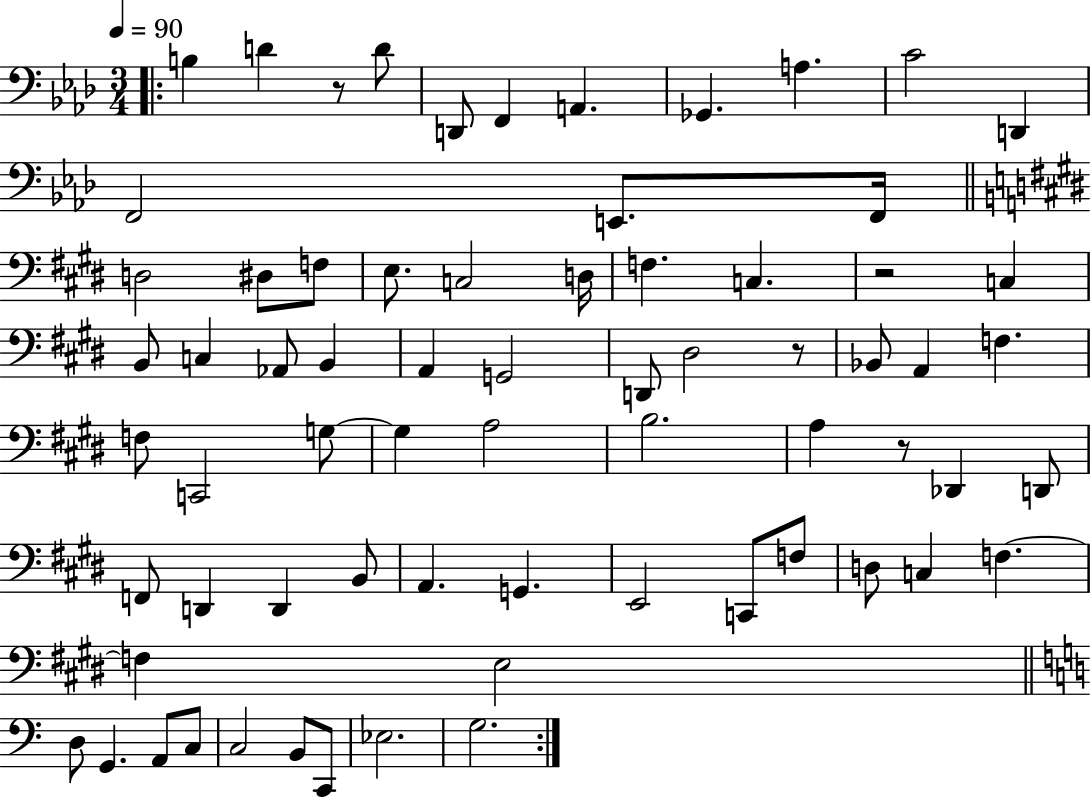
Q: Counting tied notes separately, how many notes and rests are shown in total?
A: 69